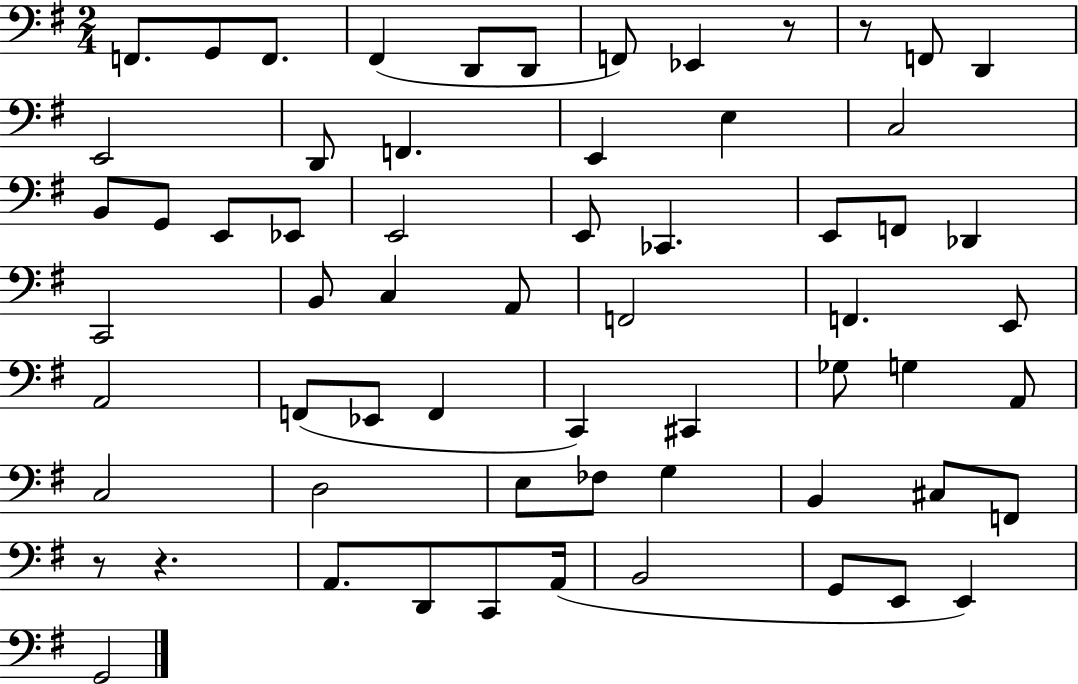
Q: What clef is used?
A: bass